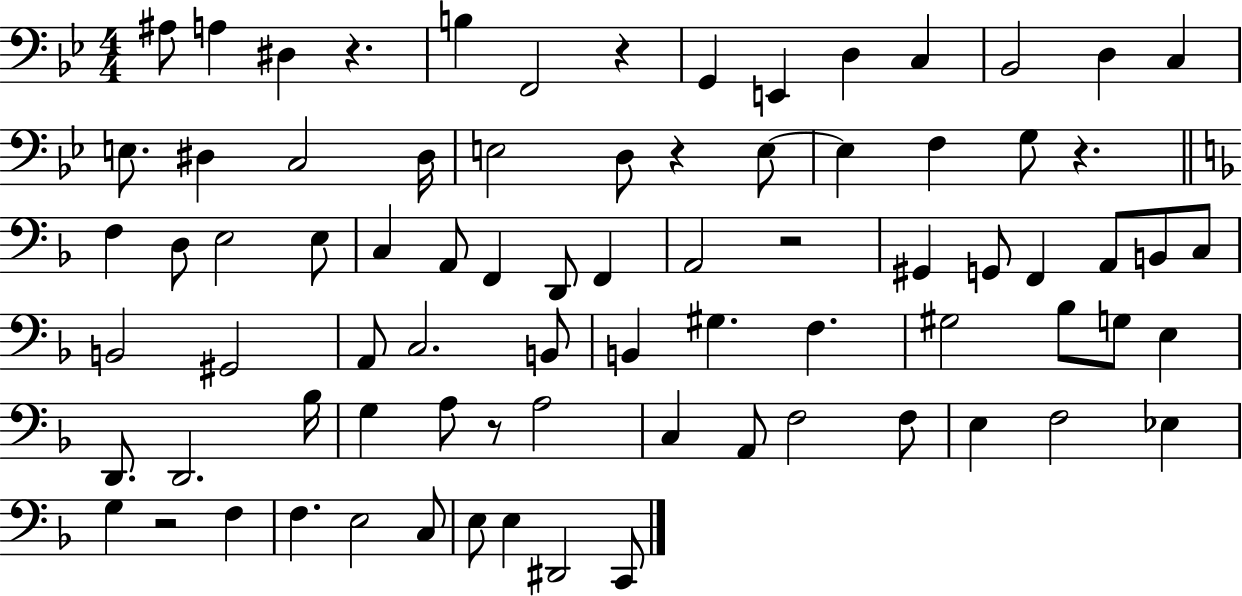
A#3/e A3/q D#3/q R/q. B3/q F2/h R/q G2/q E2/q D3/q C3/q Bb2/h D3/q C3/q E3/e. D#3/q C3/h D#3/s E3/h D3/e R/q E3/e E3/q F3/q G3/e R/q. F3/q D3/e E3/h E3/e C3/q A2/e F2/q D2/e F2/q A2/h R/h G#2/q G2/e F2/q A2/e B2/e C3/e B2/h G#2/h A2/e C3/h. B2/e B2/q G#3/q. F3/q. G#3/h Bb3/e G3/e E3/q D2/e. D2/h. Bb3/s G3/q A3/e R/e A3/h C3/q A2/e F3/h F3/e E3/q F3/h Eb3/q G3/q R/h F3/q F3/q. E3/h C3/e E3/e E3/q D#2/h C2/e